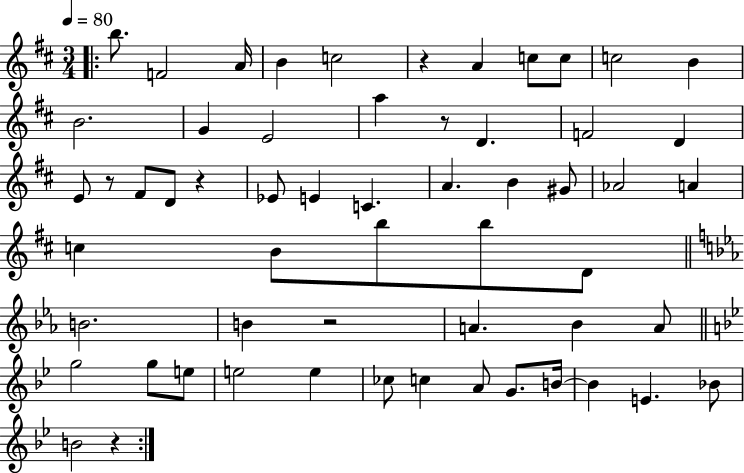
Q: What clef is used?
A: treble